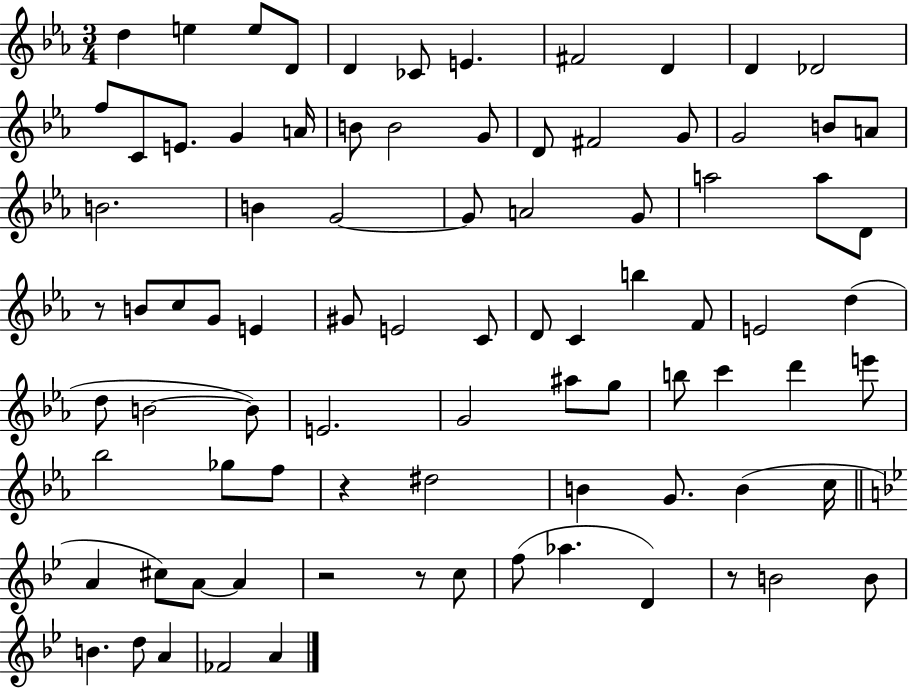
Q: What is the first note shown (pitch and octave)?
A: D5